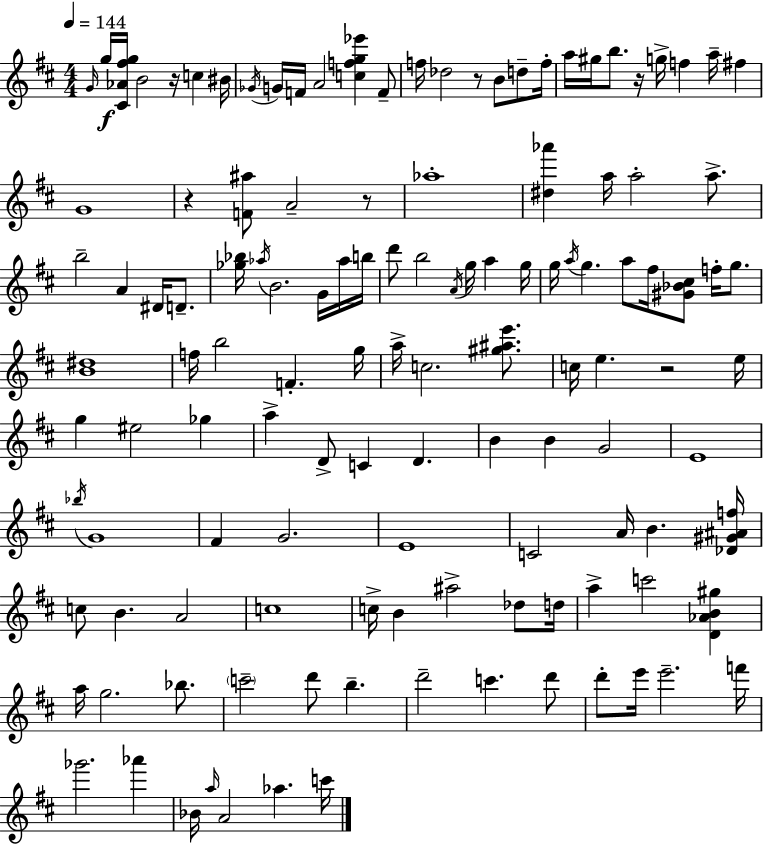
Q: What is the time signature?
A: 4/4